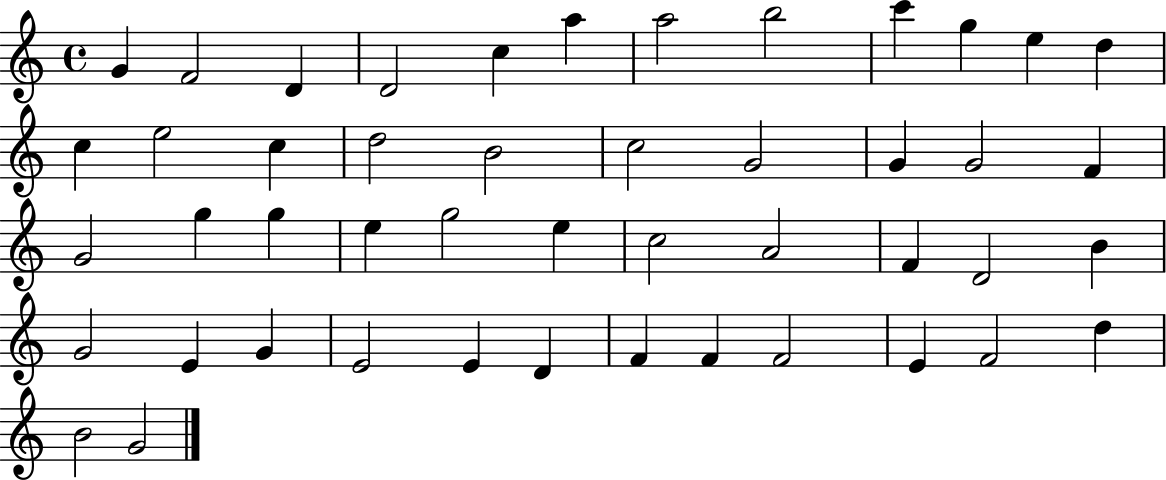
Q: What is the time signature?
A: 4/4